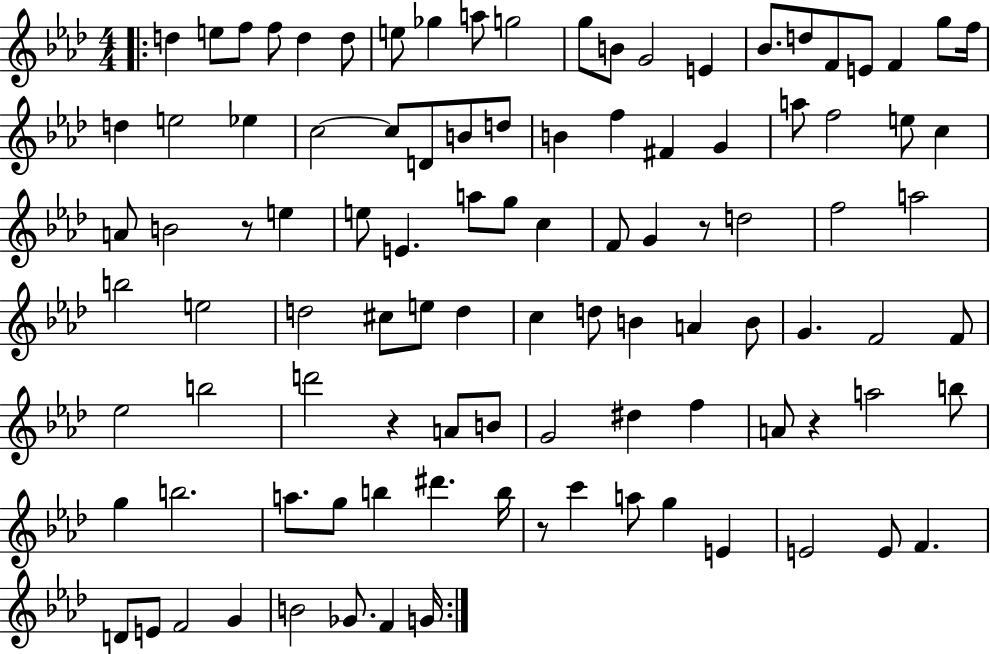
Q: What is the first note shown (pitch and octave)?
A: D5